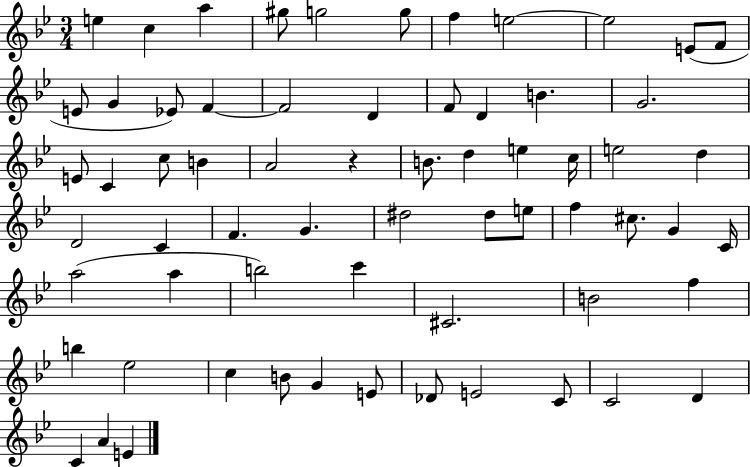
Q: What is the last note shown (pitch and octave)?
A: E4